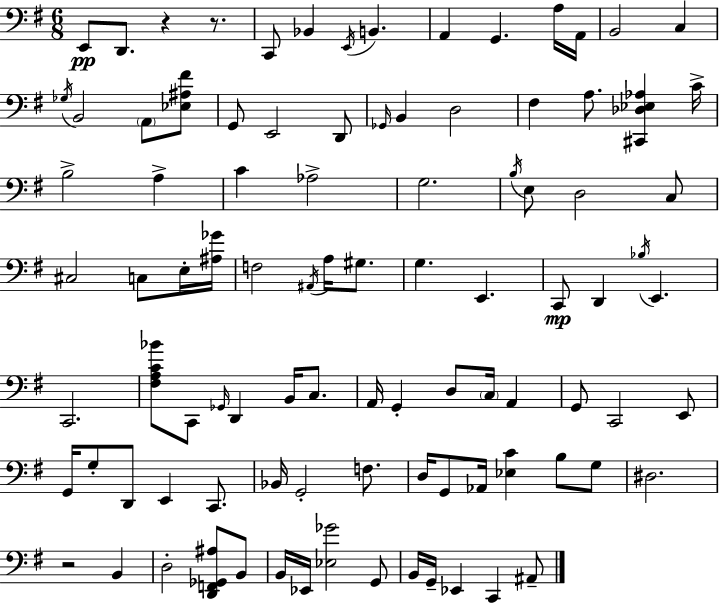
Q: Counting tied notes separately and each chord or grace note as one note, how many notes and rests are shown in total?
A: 95